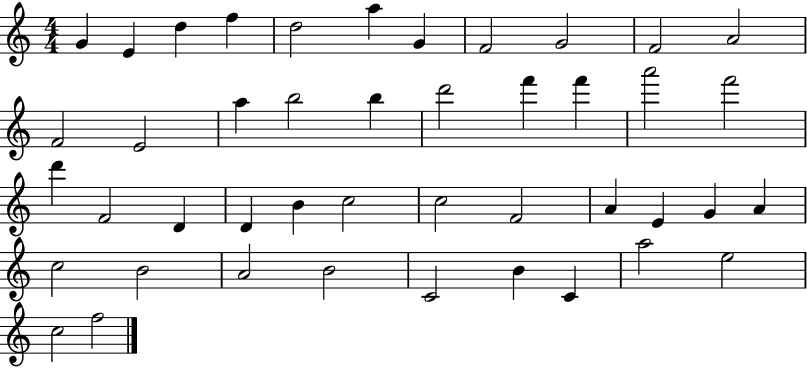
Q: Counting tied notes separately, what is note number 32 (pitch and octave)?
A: G4